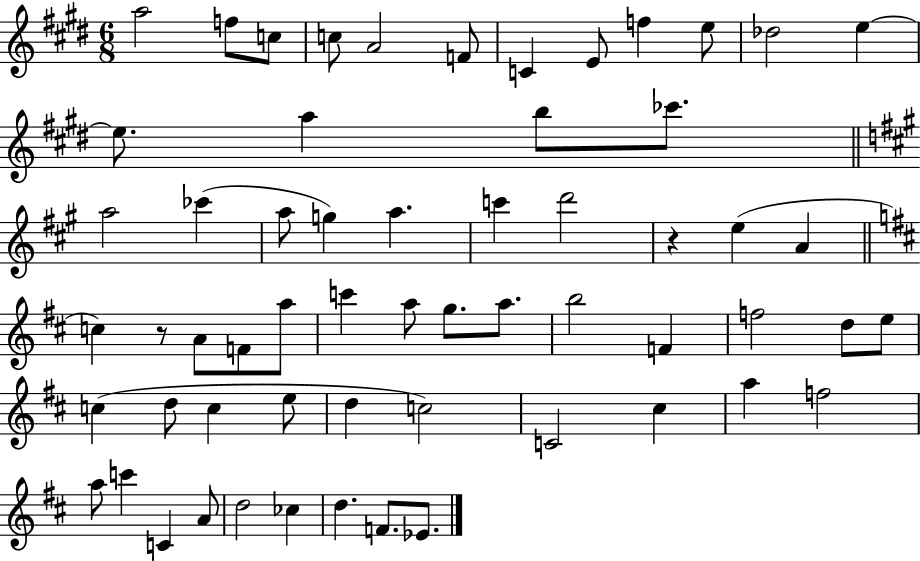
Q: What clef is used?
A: treble